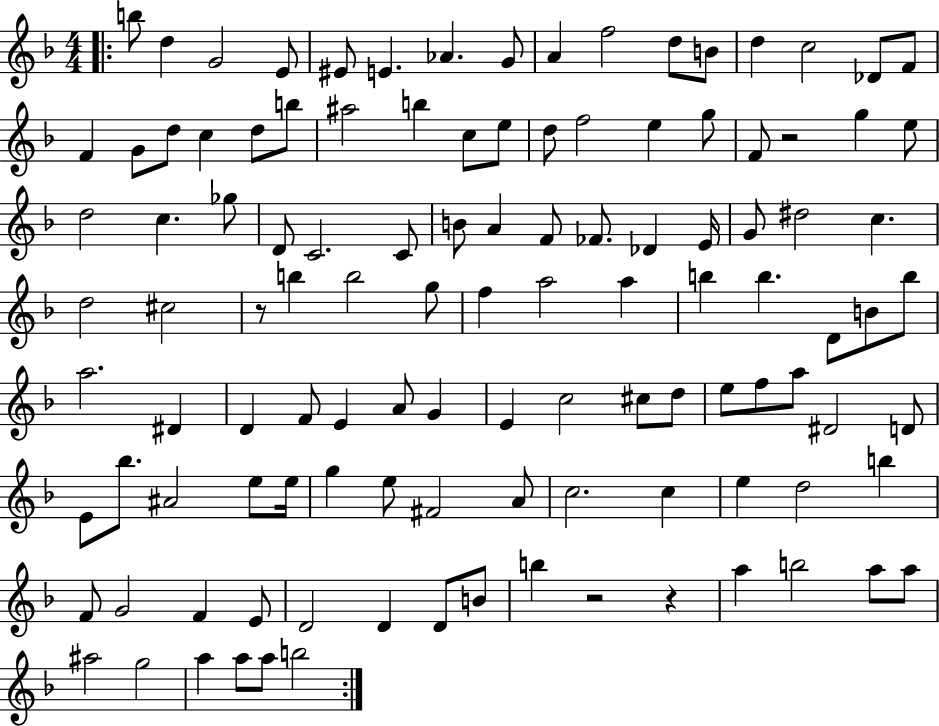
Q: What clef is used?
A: treble